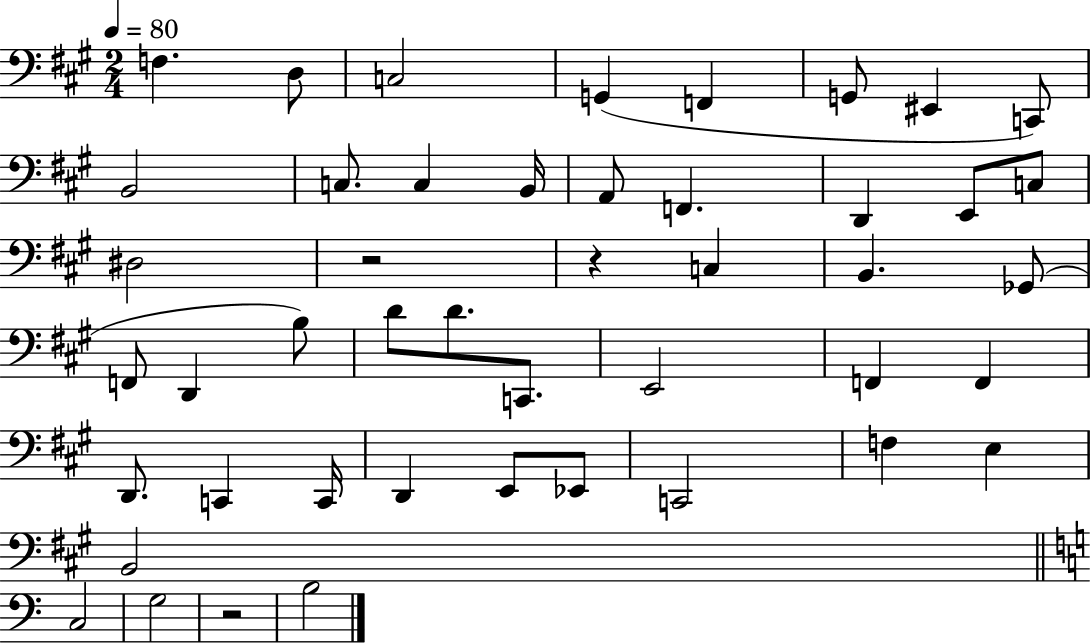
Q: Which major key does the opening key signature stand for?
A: A major